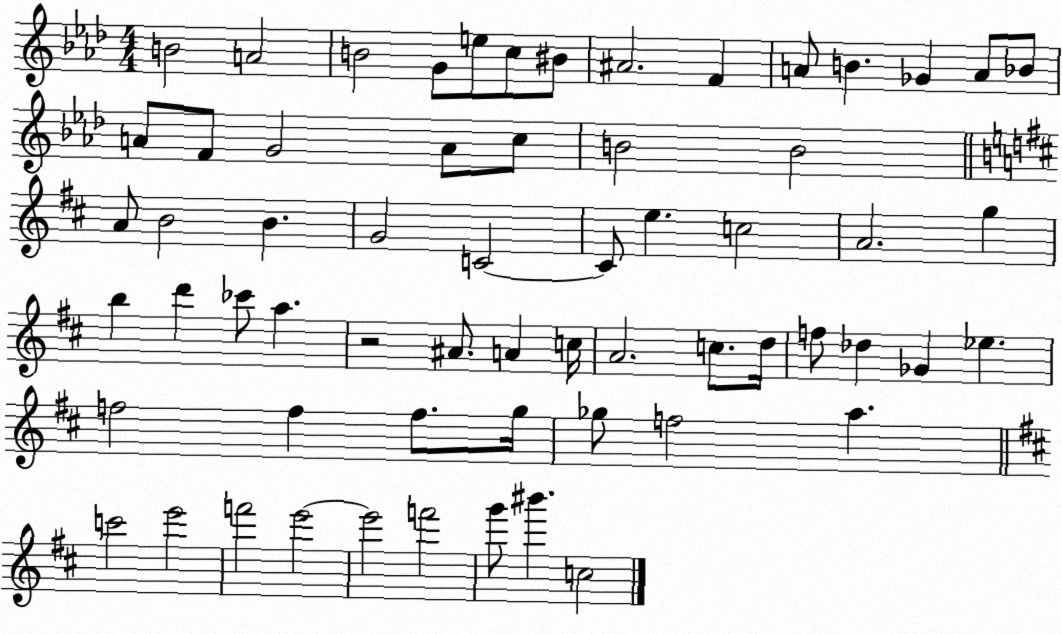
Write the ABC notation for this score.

X:1
T:
M:4/4
L:1/8
K:Ab
=B4 =A4 | =B4 G =e c ^B | ^A6 F2 | =A =B3 _G2 =A _B |
=A F G4 =A c | =B4 =B4 ||
K:D
A B4 B3 | G4 =C4- | =C e3 =c4 | A6 g2 |
b2 d'2 _c' a3 | z4 ^A3/2 =A2 =c/2 | A6 =c3/2 d/2 | =f _d2 _G2 _e3 |
=f4 =f2 =f3/2 g/2 | _g =f4 a3 ||
K:Bm
=c'4 e'4 | =f'4 e'4- | e'4 =f'4 | g' ^b'3 =c4 |]